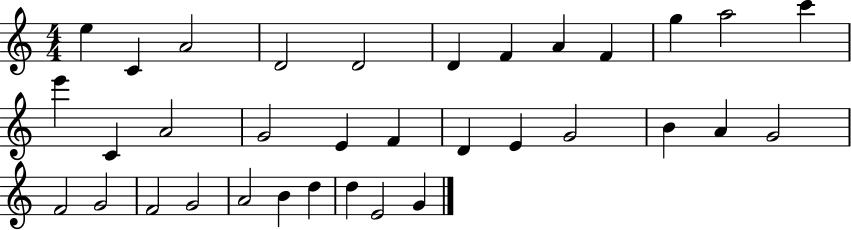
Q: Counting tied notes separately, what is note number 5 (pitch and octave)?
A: D4